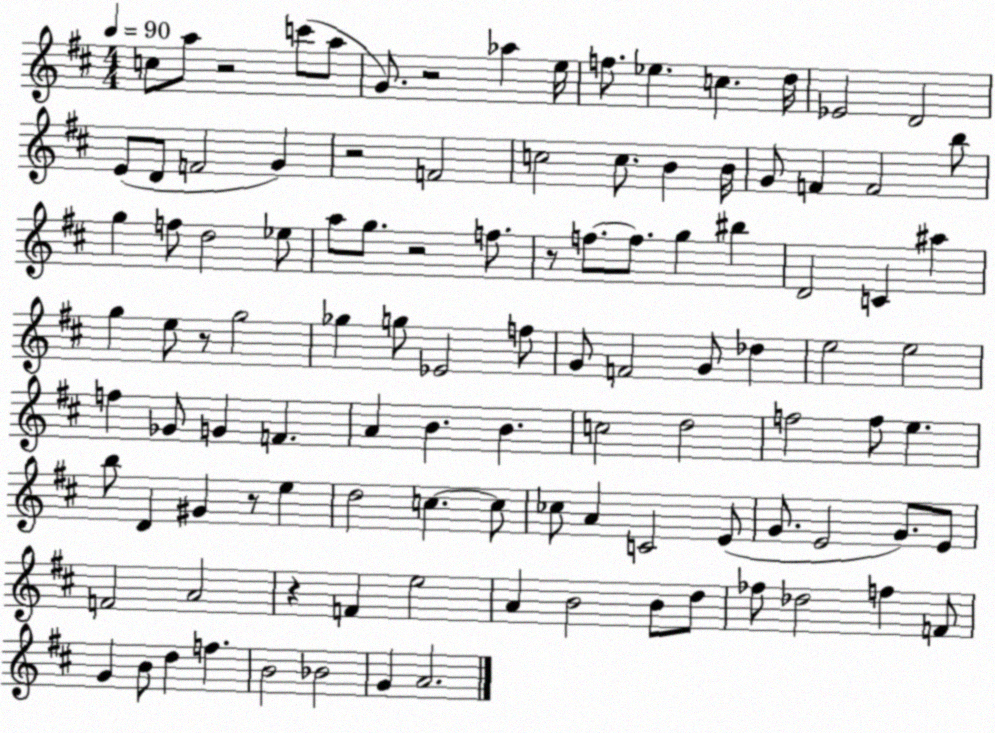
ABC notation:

X:1
T:
M:4/4
L:1/8
Q:1/4=90
K:D
=c a z4 (=c' a | G3/2) z4 _a2 e/2 | =f3/2 _e3 =c3 d/2 | _E4 D4 |
(E D =F4 G2) | z4 =F4 | =c4 =c3/2 B2 B/2 | G =F2 =F4 b |
g2 =f d4 _e | a g3/2 z4 =f3/2 | z =f3/2- =f3/2 g2 ^b2 | D4 =C2 ^a2 |
g2 e z g4 | _g2 =g _E4 =f | G =F4 G _d2 | e4 e4 |
=f2 _G =G2 =F3 | A2 B3 B3 | =c4 d4 | =f4 =f e3 |
b D2 ^G2 z e2 | d4 =c3- =c | _c A2 =C4 (E | G3/2 E4 G3/2) E |
=F4 A4 | z2 =F2 e4 | A2 B4 B d | _f _d4 =f2 =F |
G2 B d2 =f3 | B4 _B4 | G2 A6 |]